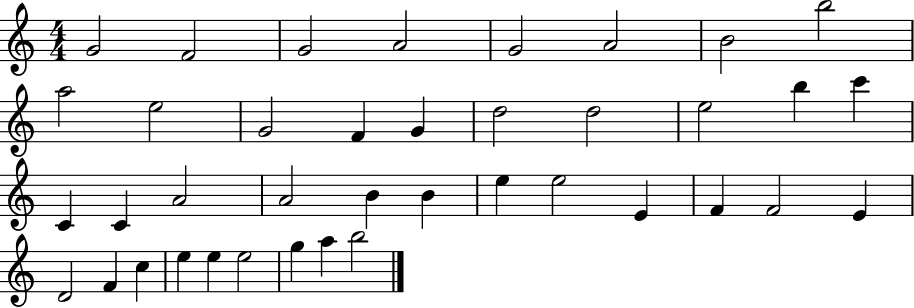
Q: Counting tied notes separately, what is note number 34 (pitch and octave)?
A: E5